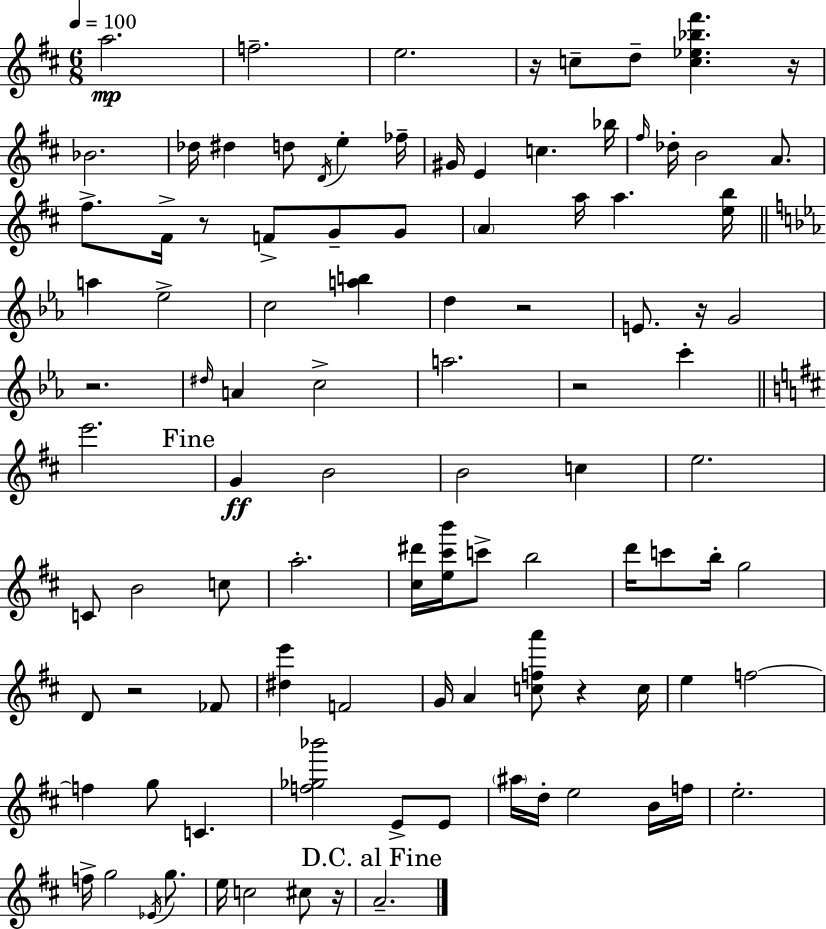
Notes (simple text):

A5/h. F5/h. E5/h. R/s C5/e D5/e [C5,Eb5,Bb5,F#6]/q. R/s Bb4/h. Db5/s D#5/q D5/e {D4/s} E5/q Fb5/s G#4/s E4/q C5/q. Bb5/s {F#5/s} Db5/s B4/h A4/e. F#5/e. F#4/s R/e F4/e G4/e G4/e A4/q A5/s A5/q. [E5,B5]/s A5/q Eb5/h C5/h [A5,B5]/q D5/q R/h E4/e. R/s G4/h R/h. {D#5/s} A4/q C5/h A5/h. R/h C6/q E6/h. G4/q B4/h B4/h C5/q E5/h. C4/e B4/h C5/e A5/h. [C#5,D#6]/s [E5,C#6,B6]/s C6/e B5/h D6/s C6/e B5/s G5/h D4/e R/h Fb4/e [D#5,E6]/q F4/h G4/s A4/q [C5,F5,A6]/e R/q C5/s E5/q F5/h F5/q G5/e C4/q. [F5,Gb5,Bb6]/h E4/e E4/e A#5/s D5/s E5/h B4/s F5/s E5/h. F5/s G5/h {Eb4/s} G5/e. E5/s C5/h C#5/e R/s A4/h.